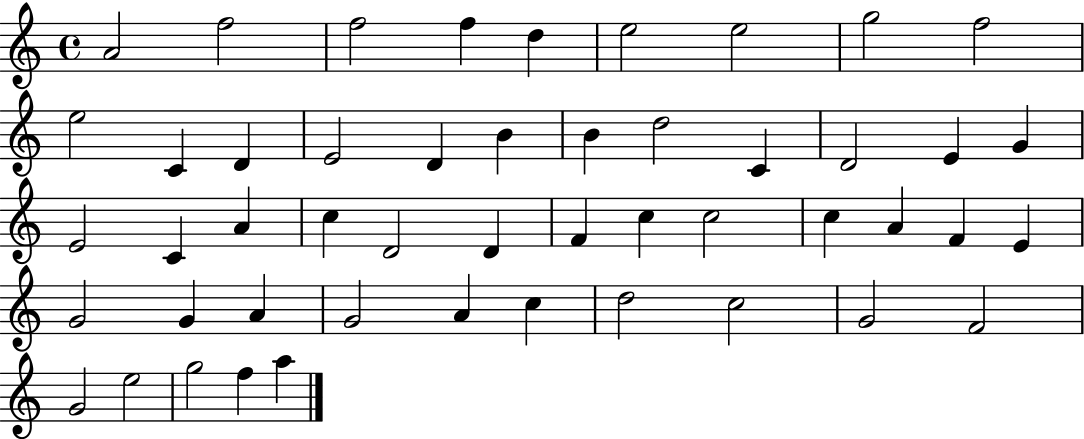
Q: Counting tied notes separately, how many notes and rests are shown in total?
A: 49